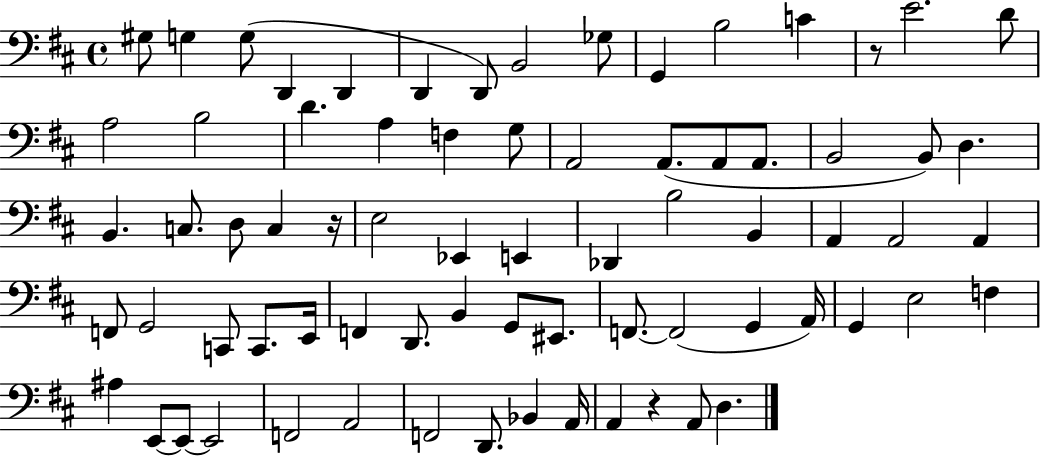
{
  \clef bass
  \time 4/4
  \defaultTimeSignature
  \key d \major
  gis8 g4 g8( d,4 d,4 | d,4 d,8) b,2 ges8 | g,4 b2 c'4 | r8 e'2. d'8 | \break a2 b2 | d'4. a4 f4 g8 | a,2 a,8.( a,8 a,8. | b,2 b,8) d4. | \break b,4. c8. d8 c4 r16 | e2 ees,4 e,4 | des,4 b2 b,4 | a,4 a,2 a,4 | \break f,8 g,2 c,8 c,8. e,16 | f,4 d,8. b,4 g,8 eis,8. | f,8.~ f,2( g,4 a,16) | g,4 e2 f4 | \break ais4 e,8~ e,8~ e,2 | f,2 a,2 | f,2 d,8. bes,4 a,16 | a,4 r4 a,8 d4. | \break \bar "|."
}